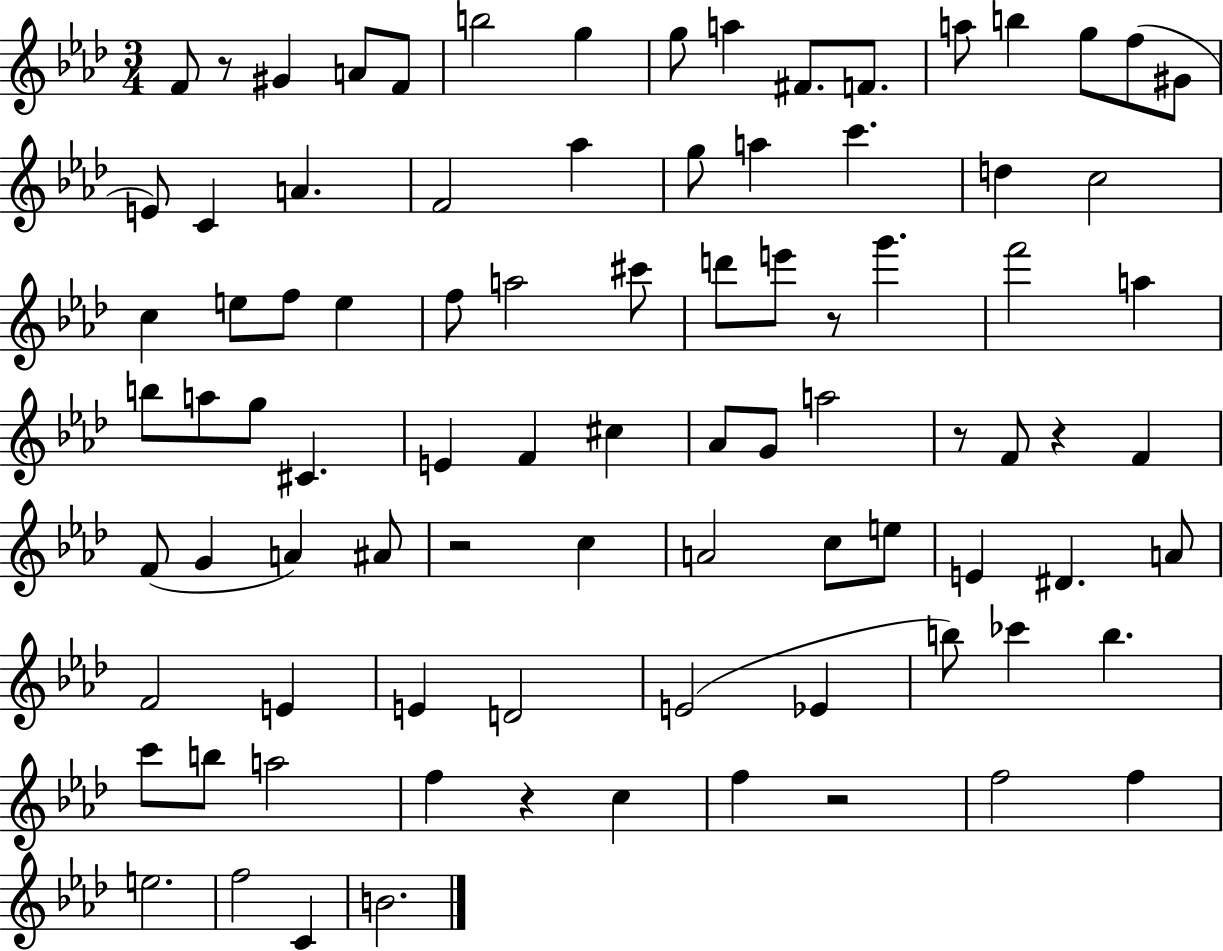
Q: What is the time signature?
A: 3/4